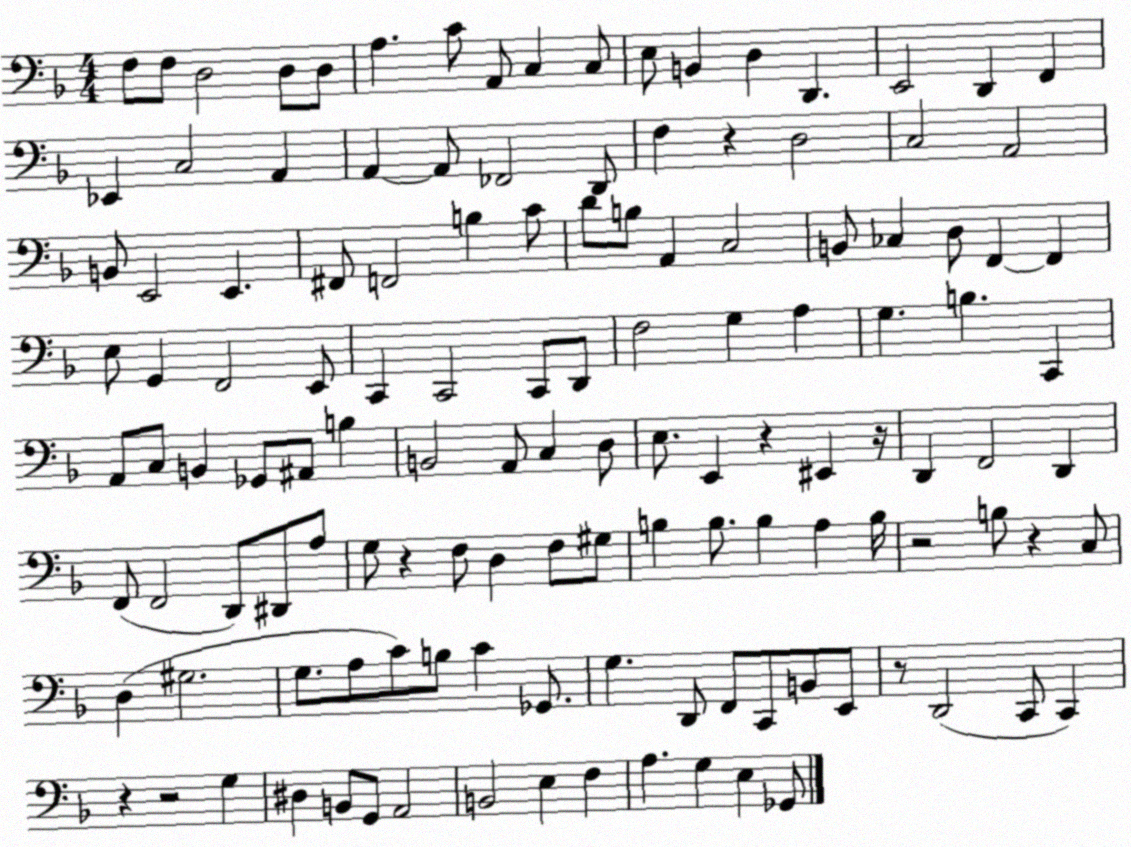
X:1
T:
M:4/4
L:1/8
K:F clef=bass
F, F, D,4 D, D, | A,3 C A,, C,2 C, | E, =B,,2 D,2 D,,3 | E,,4 D,,2 F,,2 |
_E,,2 C,4 A,,2 | A,,2- A,, _F,,4 D,, | F,2 z2 D,4 | C,4 A,,4 |
=B,, E,,4 E,,3 | ^F,, =F,,4 =B,2 C | D =B, A,,2 C,4 | =B,, _C,2 D, F,,2- F,,2 |
E, G,,2 F,,4 E,, | C,,2 C,,4 C,, D,, | F,4 G,2 A,2 | G,3 =B,3 C,,2 |
A,, C, =B,,2 _G,, ^A,, =B,2 | =B,,4 A,, C,2 D, | E,3/2 E,,2 z2 ^E,,2 z/2 | D,,2 F,,4 D,,2 |
(F,, F,,4 D,,) ^D,, A, | G, z2 F, D,2 F, ^G, | =B,2 =B,3/2 =B,2 A,2 =B,/2 | z4 =B, z2 C, |
(D,2 ^G,6 | G,3/2 A, C) =B, C2 _G,,3/2 | G,3 D,, F,, C,, =B,, E,, | z (D,,4 C,, C,,2) |
z2 z4 G,2 | ^D,2 =B,, G,, A,,4 | =B,,4 E,2 F,2 | A,3 G,2 E,2 _G,, |]